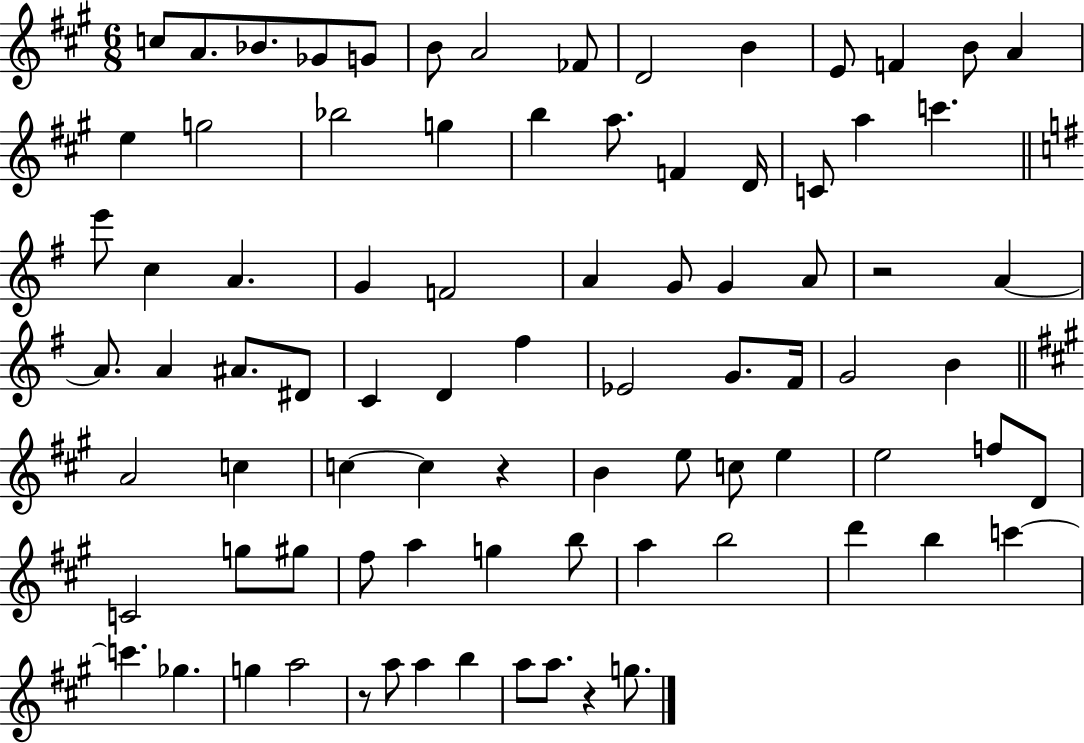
X:1
T:
M:6/8
L:1/8
K:A
=c A3/2 _B3/2 _G =G | B A4 _F | D4 B2 | E =F2 B A2 |
e2 =g4 | _b4 =g2 | b2 a3/2 =F2 D/2 | =C a2 =c'3 ||
K:G
e' c2 A3 | G2 =F4 | A2 G G2 A | z4 A2- |
A3/2 A2 ^A3/2 ^D | C2 D2 f2 | _E4 G3/2 F/2 | G4 B2 ||
K:A
A4 =c2 | =c2- =c2 z2 | B2 e =c e2 | e4 =f D |
=C4 =g ^g | f a2 =g2 b | a2 b4 | d'2 b2 =c'2- |
=c'3 _g3 | =g2 a4 | z a a2 b2 | a a3/2 z2 =g3/2 |]